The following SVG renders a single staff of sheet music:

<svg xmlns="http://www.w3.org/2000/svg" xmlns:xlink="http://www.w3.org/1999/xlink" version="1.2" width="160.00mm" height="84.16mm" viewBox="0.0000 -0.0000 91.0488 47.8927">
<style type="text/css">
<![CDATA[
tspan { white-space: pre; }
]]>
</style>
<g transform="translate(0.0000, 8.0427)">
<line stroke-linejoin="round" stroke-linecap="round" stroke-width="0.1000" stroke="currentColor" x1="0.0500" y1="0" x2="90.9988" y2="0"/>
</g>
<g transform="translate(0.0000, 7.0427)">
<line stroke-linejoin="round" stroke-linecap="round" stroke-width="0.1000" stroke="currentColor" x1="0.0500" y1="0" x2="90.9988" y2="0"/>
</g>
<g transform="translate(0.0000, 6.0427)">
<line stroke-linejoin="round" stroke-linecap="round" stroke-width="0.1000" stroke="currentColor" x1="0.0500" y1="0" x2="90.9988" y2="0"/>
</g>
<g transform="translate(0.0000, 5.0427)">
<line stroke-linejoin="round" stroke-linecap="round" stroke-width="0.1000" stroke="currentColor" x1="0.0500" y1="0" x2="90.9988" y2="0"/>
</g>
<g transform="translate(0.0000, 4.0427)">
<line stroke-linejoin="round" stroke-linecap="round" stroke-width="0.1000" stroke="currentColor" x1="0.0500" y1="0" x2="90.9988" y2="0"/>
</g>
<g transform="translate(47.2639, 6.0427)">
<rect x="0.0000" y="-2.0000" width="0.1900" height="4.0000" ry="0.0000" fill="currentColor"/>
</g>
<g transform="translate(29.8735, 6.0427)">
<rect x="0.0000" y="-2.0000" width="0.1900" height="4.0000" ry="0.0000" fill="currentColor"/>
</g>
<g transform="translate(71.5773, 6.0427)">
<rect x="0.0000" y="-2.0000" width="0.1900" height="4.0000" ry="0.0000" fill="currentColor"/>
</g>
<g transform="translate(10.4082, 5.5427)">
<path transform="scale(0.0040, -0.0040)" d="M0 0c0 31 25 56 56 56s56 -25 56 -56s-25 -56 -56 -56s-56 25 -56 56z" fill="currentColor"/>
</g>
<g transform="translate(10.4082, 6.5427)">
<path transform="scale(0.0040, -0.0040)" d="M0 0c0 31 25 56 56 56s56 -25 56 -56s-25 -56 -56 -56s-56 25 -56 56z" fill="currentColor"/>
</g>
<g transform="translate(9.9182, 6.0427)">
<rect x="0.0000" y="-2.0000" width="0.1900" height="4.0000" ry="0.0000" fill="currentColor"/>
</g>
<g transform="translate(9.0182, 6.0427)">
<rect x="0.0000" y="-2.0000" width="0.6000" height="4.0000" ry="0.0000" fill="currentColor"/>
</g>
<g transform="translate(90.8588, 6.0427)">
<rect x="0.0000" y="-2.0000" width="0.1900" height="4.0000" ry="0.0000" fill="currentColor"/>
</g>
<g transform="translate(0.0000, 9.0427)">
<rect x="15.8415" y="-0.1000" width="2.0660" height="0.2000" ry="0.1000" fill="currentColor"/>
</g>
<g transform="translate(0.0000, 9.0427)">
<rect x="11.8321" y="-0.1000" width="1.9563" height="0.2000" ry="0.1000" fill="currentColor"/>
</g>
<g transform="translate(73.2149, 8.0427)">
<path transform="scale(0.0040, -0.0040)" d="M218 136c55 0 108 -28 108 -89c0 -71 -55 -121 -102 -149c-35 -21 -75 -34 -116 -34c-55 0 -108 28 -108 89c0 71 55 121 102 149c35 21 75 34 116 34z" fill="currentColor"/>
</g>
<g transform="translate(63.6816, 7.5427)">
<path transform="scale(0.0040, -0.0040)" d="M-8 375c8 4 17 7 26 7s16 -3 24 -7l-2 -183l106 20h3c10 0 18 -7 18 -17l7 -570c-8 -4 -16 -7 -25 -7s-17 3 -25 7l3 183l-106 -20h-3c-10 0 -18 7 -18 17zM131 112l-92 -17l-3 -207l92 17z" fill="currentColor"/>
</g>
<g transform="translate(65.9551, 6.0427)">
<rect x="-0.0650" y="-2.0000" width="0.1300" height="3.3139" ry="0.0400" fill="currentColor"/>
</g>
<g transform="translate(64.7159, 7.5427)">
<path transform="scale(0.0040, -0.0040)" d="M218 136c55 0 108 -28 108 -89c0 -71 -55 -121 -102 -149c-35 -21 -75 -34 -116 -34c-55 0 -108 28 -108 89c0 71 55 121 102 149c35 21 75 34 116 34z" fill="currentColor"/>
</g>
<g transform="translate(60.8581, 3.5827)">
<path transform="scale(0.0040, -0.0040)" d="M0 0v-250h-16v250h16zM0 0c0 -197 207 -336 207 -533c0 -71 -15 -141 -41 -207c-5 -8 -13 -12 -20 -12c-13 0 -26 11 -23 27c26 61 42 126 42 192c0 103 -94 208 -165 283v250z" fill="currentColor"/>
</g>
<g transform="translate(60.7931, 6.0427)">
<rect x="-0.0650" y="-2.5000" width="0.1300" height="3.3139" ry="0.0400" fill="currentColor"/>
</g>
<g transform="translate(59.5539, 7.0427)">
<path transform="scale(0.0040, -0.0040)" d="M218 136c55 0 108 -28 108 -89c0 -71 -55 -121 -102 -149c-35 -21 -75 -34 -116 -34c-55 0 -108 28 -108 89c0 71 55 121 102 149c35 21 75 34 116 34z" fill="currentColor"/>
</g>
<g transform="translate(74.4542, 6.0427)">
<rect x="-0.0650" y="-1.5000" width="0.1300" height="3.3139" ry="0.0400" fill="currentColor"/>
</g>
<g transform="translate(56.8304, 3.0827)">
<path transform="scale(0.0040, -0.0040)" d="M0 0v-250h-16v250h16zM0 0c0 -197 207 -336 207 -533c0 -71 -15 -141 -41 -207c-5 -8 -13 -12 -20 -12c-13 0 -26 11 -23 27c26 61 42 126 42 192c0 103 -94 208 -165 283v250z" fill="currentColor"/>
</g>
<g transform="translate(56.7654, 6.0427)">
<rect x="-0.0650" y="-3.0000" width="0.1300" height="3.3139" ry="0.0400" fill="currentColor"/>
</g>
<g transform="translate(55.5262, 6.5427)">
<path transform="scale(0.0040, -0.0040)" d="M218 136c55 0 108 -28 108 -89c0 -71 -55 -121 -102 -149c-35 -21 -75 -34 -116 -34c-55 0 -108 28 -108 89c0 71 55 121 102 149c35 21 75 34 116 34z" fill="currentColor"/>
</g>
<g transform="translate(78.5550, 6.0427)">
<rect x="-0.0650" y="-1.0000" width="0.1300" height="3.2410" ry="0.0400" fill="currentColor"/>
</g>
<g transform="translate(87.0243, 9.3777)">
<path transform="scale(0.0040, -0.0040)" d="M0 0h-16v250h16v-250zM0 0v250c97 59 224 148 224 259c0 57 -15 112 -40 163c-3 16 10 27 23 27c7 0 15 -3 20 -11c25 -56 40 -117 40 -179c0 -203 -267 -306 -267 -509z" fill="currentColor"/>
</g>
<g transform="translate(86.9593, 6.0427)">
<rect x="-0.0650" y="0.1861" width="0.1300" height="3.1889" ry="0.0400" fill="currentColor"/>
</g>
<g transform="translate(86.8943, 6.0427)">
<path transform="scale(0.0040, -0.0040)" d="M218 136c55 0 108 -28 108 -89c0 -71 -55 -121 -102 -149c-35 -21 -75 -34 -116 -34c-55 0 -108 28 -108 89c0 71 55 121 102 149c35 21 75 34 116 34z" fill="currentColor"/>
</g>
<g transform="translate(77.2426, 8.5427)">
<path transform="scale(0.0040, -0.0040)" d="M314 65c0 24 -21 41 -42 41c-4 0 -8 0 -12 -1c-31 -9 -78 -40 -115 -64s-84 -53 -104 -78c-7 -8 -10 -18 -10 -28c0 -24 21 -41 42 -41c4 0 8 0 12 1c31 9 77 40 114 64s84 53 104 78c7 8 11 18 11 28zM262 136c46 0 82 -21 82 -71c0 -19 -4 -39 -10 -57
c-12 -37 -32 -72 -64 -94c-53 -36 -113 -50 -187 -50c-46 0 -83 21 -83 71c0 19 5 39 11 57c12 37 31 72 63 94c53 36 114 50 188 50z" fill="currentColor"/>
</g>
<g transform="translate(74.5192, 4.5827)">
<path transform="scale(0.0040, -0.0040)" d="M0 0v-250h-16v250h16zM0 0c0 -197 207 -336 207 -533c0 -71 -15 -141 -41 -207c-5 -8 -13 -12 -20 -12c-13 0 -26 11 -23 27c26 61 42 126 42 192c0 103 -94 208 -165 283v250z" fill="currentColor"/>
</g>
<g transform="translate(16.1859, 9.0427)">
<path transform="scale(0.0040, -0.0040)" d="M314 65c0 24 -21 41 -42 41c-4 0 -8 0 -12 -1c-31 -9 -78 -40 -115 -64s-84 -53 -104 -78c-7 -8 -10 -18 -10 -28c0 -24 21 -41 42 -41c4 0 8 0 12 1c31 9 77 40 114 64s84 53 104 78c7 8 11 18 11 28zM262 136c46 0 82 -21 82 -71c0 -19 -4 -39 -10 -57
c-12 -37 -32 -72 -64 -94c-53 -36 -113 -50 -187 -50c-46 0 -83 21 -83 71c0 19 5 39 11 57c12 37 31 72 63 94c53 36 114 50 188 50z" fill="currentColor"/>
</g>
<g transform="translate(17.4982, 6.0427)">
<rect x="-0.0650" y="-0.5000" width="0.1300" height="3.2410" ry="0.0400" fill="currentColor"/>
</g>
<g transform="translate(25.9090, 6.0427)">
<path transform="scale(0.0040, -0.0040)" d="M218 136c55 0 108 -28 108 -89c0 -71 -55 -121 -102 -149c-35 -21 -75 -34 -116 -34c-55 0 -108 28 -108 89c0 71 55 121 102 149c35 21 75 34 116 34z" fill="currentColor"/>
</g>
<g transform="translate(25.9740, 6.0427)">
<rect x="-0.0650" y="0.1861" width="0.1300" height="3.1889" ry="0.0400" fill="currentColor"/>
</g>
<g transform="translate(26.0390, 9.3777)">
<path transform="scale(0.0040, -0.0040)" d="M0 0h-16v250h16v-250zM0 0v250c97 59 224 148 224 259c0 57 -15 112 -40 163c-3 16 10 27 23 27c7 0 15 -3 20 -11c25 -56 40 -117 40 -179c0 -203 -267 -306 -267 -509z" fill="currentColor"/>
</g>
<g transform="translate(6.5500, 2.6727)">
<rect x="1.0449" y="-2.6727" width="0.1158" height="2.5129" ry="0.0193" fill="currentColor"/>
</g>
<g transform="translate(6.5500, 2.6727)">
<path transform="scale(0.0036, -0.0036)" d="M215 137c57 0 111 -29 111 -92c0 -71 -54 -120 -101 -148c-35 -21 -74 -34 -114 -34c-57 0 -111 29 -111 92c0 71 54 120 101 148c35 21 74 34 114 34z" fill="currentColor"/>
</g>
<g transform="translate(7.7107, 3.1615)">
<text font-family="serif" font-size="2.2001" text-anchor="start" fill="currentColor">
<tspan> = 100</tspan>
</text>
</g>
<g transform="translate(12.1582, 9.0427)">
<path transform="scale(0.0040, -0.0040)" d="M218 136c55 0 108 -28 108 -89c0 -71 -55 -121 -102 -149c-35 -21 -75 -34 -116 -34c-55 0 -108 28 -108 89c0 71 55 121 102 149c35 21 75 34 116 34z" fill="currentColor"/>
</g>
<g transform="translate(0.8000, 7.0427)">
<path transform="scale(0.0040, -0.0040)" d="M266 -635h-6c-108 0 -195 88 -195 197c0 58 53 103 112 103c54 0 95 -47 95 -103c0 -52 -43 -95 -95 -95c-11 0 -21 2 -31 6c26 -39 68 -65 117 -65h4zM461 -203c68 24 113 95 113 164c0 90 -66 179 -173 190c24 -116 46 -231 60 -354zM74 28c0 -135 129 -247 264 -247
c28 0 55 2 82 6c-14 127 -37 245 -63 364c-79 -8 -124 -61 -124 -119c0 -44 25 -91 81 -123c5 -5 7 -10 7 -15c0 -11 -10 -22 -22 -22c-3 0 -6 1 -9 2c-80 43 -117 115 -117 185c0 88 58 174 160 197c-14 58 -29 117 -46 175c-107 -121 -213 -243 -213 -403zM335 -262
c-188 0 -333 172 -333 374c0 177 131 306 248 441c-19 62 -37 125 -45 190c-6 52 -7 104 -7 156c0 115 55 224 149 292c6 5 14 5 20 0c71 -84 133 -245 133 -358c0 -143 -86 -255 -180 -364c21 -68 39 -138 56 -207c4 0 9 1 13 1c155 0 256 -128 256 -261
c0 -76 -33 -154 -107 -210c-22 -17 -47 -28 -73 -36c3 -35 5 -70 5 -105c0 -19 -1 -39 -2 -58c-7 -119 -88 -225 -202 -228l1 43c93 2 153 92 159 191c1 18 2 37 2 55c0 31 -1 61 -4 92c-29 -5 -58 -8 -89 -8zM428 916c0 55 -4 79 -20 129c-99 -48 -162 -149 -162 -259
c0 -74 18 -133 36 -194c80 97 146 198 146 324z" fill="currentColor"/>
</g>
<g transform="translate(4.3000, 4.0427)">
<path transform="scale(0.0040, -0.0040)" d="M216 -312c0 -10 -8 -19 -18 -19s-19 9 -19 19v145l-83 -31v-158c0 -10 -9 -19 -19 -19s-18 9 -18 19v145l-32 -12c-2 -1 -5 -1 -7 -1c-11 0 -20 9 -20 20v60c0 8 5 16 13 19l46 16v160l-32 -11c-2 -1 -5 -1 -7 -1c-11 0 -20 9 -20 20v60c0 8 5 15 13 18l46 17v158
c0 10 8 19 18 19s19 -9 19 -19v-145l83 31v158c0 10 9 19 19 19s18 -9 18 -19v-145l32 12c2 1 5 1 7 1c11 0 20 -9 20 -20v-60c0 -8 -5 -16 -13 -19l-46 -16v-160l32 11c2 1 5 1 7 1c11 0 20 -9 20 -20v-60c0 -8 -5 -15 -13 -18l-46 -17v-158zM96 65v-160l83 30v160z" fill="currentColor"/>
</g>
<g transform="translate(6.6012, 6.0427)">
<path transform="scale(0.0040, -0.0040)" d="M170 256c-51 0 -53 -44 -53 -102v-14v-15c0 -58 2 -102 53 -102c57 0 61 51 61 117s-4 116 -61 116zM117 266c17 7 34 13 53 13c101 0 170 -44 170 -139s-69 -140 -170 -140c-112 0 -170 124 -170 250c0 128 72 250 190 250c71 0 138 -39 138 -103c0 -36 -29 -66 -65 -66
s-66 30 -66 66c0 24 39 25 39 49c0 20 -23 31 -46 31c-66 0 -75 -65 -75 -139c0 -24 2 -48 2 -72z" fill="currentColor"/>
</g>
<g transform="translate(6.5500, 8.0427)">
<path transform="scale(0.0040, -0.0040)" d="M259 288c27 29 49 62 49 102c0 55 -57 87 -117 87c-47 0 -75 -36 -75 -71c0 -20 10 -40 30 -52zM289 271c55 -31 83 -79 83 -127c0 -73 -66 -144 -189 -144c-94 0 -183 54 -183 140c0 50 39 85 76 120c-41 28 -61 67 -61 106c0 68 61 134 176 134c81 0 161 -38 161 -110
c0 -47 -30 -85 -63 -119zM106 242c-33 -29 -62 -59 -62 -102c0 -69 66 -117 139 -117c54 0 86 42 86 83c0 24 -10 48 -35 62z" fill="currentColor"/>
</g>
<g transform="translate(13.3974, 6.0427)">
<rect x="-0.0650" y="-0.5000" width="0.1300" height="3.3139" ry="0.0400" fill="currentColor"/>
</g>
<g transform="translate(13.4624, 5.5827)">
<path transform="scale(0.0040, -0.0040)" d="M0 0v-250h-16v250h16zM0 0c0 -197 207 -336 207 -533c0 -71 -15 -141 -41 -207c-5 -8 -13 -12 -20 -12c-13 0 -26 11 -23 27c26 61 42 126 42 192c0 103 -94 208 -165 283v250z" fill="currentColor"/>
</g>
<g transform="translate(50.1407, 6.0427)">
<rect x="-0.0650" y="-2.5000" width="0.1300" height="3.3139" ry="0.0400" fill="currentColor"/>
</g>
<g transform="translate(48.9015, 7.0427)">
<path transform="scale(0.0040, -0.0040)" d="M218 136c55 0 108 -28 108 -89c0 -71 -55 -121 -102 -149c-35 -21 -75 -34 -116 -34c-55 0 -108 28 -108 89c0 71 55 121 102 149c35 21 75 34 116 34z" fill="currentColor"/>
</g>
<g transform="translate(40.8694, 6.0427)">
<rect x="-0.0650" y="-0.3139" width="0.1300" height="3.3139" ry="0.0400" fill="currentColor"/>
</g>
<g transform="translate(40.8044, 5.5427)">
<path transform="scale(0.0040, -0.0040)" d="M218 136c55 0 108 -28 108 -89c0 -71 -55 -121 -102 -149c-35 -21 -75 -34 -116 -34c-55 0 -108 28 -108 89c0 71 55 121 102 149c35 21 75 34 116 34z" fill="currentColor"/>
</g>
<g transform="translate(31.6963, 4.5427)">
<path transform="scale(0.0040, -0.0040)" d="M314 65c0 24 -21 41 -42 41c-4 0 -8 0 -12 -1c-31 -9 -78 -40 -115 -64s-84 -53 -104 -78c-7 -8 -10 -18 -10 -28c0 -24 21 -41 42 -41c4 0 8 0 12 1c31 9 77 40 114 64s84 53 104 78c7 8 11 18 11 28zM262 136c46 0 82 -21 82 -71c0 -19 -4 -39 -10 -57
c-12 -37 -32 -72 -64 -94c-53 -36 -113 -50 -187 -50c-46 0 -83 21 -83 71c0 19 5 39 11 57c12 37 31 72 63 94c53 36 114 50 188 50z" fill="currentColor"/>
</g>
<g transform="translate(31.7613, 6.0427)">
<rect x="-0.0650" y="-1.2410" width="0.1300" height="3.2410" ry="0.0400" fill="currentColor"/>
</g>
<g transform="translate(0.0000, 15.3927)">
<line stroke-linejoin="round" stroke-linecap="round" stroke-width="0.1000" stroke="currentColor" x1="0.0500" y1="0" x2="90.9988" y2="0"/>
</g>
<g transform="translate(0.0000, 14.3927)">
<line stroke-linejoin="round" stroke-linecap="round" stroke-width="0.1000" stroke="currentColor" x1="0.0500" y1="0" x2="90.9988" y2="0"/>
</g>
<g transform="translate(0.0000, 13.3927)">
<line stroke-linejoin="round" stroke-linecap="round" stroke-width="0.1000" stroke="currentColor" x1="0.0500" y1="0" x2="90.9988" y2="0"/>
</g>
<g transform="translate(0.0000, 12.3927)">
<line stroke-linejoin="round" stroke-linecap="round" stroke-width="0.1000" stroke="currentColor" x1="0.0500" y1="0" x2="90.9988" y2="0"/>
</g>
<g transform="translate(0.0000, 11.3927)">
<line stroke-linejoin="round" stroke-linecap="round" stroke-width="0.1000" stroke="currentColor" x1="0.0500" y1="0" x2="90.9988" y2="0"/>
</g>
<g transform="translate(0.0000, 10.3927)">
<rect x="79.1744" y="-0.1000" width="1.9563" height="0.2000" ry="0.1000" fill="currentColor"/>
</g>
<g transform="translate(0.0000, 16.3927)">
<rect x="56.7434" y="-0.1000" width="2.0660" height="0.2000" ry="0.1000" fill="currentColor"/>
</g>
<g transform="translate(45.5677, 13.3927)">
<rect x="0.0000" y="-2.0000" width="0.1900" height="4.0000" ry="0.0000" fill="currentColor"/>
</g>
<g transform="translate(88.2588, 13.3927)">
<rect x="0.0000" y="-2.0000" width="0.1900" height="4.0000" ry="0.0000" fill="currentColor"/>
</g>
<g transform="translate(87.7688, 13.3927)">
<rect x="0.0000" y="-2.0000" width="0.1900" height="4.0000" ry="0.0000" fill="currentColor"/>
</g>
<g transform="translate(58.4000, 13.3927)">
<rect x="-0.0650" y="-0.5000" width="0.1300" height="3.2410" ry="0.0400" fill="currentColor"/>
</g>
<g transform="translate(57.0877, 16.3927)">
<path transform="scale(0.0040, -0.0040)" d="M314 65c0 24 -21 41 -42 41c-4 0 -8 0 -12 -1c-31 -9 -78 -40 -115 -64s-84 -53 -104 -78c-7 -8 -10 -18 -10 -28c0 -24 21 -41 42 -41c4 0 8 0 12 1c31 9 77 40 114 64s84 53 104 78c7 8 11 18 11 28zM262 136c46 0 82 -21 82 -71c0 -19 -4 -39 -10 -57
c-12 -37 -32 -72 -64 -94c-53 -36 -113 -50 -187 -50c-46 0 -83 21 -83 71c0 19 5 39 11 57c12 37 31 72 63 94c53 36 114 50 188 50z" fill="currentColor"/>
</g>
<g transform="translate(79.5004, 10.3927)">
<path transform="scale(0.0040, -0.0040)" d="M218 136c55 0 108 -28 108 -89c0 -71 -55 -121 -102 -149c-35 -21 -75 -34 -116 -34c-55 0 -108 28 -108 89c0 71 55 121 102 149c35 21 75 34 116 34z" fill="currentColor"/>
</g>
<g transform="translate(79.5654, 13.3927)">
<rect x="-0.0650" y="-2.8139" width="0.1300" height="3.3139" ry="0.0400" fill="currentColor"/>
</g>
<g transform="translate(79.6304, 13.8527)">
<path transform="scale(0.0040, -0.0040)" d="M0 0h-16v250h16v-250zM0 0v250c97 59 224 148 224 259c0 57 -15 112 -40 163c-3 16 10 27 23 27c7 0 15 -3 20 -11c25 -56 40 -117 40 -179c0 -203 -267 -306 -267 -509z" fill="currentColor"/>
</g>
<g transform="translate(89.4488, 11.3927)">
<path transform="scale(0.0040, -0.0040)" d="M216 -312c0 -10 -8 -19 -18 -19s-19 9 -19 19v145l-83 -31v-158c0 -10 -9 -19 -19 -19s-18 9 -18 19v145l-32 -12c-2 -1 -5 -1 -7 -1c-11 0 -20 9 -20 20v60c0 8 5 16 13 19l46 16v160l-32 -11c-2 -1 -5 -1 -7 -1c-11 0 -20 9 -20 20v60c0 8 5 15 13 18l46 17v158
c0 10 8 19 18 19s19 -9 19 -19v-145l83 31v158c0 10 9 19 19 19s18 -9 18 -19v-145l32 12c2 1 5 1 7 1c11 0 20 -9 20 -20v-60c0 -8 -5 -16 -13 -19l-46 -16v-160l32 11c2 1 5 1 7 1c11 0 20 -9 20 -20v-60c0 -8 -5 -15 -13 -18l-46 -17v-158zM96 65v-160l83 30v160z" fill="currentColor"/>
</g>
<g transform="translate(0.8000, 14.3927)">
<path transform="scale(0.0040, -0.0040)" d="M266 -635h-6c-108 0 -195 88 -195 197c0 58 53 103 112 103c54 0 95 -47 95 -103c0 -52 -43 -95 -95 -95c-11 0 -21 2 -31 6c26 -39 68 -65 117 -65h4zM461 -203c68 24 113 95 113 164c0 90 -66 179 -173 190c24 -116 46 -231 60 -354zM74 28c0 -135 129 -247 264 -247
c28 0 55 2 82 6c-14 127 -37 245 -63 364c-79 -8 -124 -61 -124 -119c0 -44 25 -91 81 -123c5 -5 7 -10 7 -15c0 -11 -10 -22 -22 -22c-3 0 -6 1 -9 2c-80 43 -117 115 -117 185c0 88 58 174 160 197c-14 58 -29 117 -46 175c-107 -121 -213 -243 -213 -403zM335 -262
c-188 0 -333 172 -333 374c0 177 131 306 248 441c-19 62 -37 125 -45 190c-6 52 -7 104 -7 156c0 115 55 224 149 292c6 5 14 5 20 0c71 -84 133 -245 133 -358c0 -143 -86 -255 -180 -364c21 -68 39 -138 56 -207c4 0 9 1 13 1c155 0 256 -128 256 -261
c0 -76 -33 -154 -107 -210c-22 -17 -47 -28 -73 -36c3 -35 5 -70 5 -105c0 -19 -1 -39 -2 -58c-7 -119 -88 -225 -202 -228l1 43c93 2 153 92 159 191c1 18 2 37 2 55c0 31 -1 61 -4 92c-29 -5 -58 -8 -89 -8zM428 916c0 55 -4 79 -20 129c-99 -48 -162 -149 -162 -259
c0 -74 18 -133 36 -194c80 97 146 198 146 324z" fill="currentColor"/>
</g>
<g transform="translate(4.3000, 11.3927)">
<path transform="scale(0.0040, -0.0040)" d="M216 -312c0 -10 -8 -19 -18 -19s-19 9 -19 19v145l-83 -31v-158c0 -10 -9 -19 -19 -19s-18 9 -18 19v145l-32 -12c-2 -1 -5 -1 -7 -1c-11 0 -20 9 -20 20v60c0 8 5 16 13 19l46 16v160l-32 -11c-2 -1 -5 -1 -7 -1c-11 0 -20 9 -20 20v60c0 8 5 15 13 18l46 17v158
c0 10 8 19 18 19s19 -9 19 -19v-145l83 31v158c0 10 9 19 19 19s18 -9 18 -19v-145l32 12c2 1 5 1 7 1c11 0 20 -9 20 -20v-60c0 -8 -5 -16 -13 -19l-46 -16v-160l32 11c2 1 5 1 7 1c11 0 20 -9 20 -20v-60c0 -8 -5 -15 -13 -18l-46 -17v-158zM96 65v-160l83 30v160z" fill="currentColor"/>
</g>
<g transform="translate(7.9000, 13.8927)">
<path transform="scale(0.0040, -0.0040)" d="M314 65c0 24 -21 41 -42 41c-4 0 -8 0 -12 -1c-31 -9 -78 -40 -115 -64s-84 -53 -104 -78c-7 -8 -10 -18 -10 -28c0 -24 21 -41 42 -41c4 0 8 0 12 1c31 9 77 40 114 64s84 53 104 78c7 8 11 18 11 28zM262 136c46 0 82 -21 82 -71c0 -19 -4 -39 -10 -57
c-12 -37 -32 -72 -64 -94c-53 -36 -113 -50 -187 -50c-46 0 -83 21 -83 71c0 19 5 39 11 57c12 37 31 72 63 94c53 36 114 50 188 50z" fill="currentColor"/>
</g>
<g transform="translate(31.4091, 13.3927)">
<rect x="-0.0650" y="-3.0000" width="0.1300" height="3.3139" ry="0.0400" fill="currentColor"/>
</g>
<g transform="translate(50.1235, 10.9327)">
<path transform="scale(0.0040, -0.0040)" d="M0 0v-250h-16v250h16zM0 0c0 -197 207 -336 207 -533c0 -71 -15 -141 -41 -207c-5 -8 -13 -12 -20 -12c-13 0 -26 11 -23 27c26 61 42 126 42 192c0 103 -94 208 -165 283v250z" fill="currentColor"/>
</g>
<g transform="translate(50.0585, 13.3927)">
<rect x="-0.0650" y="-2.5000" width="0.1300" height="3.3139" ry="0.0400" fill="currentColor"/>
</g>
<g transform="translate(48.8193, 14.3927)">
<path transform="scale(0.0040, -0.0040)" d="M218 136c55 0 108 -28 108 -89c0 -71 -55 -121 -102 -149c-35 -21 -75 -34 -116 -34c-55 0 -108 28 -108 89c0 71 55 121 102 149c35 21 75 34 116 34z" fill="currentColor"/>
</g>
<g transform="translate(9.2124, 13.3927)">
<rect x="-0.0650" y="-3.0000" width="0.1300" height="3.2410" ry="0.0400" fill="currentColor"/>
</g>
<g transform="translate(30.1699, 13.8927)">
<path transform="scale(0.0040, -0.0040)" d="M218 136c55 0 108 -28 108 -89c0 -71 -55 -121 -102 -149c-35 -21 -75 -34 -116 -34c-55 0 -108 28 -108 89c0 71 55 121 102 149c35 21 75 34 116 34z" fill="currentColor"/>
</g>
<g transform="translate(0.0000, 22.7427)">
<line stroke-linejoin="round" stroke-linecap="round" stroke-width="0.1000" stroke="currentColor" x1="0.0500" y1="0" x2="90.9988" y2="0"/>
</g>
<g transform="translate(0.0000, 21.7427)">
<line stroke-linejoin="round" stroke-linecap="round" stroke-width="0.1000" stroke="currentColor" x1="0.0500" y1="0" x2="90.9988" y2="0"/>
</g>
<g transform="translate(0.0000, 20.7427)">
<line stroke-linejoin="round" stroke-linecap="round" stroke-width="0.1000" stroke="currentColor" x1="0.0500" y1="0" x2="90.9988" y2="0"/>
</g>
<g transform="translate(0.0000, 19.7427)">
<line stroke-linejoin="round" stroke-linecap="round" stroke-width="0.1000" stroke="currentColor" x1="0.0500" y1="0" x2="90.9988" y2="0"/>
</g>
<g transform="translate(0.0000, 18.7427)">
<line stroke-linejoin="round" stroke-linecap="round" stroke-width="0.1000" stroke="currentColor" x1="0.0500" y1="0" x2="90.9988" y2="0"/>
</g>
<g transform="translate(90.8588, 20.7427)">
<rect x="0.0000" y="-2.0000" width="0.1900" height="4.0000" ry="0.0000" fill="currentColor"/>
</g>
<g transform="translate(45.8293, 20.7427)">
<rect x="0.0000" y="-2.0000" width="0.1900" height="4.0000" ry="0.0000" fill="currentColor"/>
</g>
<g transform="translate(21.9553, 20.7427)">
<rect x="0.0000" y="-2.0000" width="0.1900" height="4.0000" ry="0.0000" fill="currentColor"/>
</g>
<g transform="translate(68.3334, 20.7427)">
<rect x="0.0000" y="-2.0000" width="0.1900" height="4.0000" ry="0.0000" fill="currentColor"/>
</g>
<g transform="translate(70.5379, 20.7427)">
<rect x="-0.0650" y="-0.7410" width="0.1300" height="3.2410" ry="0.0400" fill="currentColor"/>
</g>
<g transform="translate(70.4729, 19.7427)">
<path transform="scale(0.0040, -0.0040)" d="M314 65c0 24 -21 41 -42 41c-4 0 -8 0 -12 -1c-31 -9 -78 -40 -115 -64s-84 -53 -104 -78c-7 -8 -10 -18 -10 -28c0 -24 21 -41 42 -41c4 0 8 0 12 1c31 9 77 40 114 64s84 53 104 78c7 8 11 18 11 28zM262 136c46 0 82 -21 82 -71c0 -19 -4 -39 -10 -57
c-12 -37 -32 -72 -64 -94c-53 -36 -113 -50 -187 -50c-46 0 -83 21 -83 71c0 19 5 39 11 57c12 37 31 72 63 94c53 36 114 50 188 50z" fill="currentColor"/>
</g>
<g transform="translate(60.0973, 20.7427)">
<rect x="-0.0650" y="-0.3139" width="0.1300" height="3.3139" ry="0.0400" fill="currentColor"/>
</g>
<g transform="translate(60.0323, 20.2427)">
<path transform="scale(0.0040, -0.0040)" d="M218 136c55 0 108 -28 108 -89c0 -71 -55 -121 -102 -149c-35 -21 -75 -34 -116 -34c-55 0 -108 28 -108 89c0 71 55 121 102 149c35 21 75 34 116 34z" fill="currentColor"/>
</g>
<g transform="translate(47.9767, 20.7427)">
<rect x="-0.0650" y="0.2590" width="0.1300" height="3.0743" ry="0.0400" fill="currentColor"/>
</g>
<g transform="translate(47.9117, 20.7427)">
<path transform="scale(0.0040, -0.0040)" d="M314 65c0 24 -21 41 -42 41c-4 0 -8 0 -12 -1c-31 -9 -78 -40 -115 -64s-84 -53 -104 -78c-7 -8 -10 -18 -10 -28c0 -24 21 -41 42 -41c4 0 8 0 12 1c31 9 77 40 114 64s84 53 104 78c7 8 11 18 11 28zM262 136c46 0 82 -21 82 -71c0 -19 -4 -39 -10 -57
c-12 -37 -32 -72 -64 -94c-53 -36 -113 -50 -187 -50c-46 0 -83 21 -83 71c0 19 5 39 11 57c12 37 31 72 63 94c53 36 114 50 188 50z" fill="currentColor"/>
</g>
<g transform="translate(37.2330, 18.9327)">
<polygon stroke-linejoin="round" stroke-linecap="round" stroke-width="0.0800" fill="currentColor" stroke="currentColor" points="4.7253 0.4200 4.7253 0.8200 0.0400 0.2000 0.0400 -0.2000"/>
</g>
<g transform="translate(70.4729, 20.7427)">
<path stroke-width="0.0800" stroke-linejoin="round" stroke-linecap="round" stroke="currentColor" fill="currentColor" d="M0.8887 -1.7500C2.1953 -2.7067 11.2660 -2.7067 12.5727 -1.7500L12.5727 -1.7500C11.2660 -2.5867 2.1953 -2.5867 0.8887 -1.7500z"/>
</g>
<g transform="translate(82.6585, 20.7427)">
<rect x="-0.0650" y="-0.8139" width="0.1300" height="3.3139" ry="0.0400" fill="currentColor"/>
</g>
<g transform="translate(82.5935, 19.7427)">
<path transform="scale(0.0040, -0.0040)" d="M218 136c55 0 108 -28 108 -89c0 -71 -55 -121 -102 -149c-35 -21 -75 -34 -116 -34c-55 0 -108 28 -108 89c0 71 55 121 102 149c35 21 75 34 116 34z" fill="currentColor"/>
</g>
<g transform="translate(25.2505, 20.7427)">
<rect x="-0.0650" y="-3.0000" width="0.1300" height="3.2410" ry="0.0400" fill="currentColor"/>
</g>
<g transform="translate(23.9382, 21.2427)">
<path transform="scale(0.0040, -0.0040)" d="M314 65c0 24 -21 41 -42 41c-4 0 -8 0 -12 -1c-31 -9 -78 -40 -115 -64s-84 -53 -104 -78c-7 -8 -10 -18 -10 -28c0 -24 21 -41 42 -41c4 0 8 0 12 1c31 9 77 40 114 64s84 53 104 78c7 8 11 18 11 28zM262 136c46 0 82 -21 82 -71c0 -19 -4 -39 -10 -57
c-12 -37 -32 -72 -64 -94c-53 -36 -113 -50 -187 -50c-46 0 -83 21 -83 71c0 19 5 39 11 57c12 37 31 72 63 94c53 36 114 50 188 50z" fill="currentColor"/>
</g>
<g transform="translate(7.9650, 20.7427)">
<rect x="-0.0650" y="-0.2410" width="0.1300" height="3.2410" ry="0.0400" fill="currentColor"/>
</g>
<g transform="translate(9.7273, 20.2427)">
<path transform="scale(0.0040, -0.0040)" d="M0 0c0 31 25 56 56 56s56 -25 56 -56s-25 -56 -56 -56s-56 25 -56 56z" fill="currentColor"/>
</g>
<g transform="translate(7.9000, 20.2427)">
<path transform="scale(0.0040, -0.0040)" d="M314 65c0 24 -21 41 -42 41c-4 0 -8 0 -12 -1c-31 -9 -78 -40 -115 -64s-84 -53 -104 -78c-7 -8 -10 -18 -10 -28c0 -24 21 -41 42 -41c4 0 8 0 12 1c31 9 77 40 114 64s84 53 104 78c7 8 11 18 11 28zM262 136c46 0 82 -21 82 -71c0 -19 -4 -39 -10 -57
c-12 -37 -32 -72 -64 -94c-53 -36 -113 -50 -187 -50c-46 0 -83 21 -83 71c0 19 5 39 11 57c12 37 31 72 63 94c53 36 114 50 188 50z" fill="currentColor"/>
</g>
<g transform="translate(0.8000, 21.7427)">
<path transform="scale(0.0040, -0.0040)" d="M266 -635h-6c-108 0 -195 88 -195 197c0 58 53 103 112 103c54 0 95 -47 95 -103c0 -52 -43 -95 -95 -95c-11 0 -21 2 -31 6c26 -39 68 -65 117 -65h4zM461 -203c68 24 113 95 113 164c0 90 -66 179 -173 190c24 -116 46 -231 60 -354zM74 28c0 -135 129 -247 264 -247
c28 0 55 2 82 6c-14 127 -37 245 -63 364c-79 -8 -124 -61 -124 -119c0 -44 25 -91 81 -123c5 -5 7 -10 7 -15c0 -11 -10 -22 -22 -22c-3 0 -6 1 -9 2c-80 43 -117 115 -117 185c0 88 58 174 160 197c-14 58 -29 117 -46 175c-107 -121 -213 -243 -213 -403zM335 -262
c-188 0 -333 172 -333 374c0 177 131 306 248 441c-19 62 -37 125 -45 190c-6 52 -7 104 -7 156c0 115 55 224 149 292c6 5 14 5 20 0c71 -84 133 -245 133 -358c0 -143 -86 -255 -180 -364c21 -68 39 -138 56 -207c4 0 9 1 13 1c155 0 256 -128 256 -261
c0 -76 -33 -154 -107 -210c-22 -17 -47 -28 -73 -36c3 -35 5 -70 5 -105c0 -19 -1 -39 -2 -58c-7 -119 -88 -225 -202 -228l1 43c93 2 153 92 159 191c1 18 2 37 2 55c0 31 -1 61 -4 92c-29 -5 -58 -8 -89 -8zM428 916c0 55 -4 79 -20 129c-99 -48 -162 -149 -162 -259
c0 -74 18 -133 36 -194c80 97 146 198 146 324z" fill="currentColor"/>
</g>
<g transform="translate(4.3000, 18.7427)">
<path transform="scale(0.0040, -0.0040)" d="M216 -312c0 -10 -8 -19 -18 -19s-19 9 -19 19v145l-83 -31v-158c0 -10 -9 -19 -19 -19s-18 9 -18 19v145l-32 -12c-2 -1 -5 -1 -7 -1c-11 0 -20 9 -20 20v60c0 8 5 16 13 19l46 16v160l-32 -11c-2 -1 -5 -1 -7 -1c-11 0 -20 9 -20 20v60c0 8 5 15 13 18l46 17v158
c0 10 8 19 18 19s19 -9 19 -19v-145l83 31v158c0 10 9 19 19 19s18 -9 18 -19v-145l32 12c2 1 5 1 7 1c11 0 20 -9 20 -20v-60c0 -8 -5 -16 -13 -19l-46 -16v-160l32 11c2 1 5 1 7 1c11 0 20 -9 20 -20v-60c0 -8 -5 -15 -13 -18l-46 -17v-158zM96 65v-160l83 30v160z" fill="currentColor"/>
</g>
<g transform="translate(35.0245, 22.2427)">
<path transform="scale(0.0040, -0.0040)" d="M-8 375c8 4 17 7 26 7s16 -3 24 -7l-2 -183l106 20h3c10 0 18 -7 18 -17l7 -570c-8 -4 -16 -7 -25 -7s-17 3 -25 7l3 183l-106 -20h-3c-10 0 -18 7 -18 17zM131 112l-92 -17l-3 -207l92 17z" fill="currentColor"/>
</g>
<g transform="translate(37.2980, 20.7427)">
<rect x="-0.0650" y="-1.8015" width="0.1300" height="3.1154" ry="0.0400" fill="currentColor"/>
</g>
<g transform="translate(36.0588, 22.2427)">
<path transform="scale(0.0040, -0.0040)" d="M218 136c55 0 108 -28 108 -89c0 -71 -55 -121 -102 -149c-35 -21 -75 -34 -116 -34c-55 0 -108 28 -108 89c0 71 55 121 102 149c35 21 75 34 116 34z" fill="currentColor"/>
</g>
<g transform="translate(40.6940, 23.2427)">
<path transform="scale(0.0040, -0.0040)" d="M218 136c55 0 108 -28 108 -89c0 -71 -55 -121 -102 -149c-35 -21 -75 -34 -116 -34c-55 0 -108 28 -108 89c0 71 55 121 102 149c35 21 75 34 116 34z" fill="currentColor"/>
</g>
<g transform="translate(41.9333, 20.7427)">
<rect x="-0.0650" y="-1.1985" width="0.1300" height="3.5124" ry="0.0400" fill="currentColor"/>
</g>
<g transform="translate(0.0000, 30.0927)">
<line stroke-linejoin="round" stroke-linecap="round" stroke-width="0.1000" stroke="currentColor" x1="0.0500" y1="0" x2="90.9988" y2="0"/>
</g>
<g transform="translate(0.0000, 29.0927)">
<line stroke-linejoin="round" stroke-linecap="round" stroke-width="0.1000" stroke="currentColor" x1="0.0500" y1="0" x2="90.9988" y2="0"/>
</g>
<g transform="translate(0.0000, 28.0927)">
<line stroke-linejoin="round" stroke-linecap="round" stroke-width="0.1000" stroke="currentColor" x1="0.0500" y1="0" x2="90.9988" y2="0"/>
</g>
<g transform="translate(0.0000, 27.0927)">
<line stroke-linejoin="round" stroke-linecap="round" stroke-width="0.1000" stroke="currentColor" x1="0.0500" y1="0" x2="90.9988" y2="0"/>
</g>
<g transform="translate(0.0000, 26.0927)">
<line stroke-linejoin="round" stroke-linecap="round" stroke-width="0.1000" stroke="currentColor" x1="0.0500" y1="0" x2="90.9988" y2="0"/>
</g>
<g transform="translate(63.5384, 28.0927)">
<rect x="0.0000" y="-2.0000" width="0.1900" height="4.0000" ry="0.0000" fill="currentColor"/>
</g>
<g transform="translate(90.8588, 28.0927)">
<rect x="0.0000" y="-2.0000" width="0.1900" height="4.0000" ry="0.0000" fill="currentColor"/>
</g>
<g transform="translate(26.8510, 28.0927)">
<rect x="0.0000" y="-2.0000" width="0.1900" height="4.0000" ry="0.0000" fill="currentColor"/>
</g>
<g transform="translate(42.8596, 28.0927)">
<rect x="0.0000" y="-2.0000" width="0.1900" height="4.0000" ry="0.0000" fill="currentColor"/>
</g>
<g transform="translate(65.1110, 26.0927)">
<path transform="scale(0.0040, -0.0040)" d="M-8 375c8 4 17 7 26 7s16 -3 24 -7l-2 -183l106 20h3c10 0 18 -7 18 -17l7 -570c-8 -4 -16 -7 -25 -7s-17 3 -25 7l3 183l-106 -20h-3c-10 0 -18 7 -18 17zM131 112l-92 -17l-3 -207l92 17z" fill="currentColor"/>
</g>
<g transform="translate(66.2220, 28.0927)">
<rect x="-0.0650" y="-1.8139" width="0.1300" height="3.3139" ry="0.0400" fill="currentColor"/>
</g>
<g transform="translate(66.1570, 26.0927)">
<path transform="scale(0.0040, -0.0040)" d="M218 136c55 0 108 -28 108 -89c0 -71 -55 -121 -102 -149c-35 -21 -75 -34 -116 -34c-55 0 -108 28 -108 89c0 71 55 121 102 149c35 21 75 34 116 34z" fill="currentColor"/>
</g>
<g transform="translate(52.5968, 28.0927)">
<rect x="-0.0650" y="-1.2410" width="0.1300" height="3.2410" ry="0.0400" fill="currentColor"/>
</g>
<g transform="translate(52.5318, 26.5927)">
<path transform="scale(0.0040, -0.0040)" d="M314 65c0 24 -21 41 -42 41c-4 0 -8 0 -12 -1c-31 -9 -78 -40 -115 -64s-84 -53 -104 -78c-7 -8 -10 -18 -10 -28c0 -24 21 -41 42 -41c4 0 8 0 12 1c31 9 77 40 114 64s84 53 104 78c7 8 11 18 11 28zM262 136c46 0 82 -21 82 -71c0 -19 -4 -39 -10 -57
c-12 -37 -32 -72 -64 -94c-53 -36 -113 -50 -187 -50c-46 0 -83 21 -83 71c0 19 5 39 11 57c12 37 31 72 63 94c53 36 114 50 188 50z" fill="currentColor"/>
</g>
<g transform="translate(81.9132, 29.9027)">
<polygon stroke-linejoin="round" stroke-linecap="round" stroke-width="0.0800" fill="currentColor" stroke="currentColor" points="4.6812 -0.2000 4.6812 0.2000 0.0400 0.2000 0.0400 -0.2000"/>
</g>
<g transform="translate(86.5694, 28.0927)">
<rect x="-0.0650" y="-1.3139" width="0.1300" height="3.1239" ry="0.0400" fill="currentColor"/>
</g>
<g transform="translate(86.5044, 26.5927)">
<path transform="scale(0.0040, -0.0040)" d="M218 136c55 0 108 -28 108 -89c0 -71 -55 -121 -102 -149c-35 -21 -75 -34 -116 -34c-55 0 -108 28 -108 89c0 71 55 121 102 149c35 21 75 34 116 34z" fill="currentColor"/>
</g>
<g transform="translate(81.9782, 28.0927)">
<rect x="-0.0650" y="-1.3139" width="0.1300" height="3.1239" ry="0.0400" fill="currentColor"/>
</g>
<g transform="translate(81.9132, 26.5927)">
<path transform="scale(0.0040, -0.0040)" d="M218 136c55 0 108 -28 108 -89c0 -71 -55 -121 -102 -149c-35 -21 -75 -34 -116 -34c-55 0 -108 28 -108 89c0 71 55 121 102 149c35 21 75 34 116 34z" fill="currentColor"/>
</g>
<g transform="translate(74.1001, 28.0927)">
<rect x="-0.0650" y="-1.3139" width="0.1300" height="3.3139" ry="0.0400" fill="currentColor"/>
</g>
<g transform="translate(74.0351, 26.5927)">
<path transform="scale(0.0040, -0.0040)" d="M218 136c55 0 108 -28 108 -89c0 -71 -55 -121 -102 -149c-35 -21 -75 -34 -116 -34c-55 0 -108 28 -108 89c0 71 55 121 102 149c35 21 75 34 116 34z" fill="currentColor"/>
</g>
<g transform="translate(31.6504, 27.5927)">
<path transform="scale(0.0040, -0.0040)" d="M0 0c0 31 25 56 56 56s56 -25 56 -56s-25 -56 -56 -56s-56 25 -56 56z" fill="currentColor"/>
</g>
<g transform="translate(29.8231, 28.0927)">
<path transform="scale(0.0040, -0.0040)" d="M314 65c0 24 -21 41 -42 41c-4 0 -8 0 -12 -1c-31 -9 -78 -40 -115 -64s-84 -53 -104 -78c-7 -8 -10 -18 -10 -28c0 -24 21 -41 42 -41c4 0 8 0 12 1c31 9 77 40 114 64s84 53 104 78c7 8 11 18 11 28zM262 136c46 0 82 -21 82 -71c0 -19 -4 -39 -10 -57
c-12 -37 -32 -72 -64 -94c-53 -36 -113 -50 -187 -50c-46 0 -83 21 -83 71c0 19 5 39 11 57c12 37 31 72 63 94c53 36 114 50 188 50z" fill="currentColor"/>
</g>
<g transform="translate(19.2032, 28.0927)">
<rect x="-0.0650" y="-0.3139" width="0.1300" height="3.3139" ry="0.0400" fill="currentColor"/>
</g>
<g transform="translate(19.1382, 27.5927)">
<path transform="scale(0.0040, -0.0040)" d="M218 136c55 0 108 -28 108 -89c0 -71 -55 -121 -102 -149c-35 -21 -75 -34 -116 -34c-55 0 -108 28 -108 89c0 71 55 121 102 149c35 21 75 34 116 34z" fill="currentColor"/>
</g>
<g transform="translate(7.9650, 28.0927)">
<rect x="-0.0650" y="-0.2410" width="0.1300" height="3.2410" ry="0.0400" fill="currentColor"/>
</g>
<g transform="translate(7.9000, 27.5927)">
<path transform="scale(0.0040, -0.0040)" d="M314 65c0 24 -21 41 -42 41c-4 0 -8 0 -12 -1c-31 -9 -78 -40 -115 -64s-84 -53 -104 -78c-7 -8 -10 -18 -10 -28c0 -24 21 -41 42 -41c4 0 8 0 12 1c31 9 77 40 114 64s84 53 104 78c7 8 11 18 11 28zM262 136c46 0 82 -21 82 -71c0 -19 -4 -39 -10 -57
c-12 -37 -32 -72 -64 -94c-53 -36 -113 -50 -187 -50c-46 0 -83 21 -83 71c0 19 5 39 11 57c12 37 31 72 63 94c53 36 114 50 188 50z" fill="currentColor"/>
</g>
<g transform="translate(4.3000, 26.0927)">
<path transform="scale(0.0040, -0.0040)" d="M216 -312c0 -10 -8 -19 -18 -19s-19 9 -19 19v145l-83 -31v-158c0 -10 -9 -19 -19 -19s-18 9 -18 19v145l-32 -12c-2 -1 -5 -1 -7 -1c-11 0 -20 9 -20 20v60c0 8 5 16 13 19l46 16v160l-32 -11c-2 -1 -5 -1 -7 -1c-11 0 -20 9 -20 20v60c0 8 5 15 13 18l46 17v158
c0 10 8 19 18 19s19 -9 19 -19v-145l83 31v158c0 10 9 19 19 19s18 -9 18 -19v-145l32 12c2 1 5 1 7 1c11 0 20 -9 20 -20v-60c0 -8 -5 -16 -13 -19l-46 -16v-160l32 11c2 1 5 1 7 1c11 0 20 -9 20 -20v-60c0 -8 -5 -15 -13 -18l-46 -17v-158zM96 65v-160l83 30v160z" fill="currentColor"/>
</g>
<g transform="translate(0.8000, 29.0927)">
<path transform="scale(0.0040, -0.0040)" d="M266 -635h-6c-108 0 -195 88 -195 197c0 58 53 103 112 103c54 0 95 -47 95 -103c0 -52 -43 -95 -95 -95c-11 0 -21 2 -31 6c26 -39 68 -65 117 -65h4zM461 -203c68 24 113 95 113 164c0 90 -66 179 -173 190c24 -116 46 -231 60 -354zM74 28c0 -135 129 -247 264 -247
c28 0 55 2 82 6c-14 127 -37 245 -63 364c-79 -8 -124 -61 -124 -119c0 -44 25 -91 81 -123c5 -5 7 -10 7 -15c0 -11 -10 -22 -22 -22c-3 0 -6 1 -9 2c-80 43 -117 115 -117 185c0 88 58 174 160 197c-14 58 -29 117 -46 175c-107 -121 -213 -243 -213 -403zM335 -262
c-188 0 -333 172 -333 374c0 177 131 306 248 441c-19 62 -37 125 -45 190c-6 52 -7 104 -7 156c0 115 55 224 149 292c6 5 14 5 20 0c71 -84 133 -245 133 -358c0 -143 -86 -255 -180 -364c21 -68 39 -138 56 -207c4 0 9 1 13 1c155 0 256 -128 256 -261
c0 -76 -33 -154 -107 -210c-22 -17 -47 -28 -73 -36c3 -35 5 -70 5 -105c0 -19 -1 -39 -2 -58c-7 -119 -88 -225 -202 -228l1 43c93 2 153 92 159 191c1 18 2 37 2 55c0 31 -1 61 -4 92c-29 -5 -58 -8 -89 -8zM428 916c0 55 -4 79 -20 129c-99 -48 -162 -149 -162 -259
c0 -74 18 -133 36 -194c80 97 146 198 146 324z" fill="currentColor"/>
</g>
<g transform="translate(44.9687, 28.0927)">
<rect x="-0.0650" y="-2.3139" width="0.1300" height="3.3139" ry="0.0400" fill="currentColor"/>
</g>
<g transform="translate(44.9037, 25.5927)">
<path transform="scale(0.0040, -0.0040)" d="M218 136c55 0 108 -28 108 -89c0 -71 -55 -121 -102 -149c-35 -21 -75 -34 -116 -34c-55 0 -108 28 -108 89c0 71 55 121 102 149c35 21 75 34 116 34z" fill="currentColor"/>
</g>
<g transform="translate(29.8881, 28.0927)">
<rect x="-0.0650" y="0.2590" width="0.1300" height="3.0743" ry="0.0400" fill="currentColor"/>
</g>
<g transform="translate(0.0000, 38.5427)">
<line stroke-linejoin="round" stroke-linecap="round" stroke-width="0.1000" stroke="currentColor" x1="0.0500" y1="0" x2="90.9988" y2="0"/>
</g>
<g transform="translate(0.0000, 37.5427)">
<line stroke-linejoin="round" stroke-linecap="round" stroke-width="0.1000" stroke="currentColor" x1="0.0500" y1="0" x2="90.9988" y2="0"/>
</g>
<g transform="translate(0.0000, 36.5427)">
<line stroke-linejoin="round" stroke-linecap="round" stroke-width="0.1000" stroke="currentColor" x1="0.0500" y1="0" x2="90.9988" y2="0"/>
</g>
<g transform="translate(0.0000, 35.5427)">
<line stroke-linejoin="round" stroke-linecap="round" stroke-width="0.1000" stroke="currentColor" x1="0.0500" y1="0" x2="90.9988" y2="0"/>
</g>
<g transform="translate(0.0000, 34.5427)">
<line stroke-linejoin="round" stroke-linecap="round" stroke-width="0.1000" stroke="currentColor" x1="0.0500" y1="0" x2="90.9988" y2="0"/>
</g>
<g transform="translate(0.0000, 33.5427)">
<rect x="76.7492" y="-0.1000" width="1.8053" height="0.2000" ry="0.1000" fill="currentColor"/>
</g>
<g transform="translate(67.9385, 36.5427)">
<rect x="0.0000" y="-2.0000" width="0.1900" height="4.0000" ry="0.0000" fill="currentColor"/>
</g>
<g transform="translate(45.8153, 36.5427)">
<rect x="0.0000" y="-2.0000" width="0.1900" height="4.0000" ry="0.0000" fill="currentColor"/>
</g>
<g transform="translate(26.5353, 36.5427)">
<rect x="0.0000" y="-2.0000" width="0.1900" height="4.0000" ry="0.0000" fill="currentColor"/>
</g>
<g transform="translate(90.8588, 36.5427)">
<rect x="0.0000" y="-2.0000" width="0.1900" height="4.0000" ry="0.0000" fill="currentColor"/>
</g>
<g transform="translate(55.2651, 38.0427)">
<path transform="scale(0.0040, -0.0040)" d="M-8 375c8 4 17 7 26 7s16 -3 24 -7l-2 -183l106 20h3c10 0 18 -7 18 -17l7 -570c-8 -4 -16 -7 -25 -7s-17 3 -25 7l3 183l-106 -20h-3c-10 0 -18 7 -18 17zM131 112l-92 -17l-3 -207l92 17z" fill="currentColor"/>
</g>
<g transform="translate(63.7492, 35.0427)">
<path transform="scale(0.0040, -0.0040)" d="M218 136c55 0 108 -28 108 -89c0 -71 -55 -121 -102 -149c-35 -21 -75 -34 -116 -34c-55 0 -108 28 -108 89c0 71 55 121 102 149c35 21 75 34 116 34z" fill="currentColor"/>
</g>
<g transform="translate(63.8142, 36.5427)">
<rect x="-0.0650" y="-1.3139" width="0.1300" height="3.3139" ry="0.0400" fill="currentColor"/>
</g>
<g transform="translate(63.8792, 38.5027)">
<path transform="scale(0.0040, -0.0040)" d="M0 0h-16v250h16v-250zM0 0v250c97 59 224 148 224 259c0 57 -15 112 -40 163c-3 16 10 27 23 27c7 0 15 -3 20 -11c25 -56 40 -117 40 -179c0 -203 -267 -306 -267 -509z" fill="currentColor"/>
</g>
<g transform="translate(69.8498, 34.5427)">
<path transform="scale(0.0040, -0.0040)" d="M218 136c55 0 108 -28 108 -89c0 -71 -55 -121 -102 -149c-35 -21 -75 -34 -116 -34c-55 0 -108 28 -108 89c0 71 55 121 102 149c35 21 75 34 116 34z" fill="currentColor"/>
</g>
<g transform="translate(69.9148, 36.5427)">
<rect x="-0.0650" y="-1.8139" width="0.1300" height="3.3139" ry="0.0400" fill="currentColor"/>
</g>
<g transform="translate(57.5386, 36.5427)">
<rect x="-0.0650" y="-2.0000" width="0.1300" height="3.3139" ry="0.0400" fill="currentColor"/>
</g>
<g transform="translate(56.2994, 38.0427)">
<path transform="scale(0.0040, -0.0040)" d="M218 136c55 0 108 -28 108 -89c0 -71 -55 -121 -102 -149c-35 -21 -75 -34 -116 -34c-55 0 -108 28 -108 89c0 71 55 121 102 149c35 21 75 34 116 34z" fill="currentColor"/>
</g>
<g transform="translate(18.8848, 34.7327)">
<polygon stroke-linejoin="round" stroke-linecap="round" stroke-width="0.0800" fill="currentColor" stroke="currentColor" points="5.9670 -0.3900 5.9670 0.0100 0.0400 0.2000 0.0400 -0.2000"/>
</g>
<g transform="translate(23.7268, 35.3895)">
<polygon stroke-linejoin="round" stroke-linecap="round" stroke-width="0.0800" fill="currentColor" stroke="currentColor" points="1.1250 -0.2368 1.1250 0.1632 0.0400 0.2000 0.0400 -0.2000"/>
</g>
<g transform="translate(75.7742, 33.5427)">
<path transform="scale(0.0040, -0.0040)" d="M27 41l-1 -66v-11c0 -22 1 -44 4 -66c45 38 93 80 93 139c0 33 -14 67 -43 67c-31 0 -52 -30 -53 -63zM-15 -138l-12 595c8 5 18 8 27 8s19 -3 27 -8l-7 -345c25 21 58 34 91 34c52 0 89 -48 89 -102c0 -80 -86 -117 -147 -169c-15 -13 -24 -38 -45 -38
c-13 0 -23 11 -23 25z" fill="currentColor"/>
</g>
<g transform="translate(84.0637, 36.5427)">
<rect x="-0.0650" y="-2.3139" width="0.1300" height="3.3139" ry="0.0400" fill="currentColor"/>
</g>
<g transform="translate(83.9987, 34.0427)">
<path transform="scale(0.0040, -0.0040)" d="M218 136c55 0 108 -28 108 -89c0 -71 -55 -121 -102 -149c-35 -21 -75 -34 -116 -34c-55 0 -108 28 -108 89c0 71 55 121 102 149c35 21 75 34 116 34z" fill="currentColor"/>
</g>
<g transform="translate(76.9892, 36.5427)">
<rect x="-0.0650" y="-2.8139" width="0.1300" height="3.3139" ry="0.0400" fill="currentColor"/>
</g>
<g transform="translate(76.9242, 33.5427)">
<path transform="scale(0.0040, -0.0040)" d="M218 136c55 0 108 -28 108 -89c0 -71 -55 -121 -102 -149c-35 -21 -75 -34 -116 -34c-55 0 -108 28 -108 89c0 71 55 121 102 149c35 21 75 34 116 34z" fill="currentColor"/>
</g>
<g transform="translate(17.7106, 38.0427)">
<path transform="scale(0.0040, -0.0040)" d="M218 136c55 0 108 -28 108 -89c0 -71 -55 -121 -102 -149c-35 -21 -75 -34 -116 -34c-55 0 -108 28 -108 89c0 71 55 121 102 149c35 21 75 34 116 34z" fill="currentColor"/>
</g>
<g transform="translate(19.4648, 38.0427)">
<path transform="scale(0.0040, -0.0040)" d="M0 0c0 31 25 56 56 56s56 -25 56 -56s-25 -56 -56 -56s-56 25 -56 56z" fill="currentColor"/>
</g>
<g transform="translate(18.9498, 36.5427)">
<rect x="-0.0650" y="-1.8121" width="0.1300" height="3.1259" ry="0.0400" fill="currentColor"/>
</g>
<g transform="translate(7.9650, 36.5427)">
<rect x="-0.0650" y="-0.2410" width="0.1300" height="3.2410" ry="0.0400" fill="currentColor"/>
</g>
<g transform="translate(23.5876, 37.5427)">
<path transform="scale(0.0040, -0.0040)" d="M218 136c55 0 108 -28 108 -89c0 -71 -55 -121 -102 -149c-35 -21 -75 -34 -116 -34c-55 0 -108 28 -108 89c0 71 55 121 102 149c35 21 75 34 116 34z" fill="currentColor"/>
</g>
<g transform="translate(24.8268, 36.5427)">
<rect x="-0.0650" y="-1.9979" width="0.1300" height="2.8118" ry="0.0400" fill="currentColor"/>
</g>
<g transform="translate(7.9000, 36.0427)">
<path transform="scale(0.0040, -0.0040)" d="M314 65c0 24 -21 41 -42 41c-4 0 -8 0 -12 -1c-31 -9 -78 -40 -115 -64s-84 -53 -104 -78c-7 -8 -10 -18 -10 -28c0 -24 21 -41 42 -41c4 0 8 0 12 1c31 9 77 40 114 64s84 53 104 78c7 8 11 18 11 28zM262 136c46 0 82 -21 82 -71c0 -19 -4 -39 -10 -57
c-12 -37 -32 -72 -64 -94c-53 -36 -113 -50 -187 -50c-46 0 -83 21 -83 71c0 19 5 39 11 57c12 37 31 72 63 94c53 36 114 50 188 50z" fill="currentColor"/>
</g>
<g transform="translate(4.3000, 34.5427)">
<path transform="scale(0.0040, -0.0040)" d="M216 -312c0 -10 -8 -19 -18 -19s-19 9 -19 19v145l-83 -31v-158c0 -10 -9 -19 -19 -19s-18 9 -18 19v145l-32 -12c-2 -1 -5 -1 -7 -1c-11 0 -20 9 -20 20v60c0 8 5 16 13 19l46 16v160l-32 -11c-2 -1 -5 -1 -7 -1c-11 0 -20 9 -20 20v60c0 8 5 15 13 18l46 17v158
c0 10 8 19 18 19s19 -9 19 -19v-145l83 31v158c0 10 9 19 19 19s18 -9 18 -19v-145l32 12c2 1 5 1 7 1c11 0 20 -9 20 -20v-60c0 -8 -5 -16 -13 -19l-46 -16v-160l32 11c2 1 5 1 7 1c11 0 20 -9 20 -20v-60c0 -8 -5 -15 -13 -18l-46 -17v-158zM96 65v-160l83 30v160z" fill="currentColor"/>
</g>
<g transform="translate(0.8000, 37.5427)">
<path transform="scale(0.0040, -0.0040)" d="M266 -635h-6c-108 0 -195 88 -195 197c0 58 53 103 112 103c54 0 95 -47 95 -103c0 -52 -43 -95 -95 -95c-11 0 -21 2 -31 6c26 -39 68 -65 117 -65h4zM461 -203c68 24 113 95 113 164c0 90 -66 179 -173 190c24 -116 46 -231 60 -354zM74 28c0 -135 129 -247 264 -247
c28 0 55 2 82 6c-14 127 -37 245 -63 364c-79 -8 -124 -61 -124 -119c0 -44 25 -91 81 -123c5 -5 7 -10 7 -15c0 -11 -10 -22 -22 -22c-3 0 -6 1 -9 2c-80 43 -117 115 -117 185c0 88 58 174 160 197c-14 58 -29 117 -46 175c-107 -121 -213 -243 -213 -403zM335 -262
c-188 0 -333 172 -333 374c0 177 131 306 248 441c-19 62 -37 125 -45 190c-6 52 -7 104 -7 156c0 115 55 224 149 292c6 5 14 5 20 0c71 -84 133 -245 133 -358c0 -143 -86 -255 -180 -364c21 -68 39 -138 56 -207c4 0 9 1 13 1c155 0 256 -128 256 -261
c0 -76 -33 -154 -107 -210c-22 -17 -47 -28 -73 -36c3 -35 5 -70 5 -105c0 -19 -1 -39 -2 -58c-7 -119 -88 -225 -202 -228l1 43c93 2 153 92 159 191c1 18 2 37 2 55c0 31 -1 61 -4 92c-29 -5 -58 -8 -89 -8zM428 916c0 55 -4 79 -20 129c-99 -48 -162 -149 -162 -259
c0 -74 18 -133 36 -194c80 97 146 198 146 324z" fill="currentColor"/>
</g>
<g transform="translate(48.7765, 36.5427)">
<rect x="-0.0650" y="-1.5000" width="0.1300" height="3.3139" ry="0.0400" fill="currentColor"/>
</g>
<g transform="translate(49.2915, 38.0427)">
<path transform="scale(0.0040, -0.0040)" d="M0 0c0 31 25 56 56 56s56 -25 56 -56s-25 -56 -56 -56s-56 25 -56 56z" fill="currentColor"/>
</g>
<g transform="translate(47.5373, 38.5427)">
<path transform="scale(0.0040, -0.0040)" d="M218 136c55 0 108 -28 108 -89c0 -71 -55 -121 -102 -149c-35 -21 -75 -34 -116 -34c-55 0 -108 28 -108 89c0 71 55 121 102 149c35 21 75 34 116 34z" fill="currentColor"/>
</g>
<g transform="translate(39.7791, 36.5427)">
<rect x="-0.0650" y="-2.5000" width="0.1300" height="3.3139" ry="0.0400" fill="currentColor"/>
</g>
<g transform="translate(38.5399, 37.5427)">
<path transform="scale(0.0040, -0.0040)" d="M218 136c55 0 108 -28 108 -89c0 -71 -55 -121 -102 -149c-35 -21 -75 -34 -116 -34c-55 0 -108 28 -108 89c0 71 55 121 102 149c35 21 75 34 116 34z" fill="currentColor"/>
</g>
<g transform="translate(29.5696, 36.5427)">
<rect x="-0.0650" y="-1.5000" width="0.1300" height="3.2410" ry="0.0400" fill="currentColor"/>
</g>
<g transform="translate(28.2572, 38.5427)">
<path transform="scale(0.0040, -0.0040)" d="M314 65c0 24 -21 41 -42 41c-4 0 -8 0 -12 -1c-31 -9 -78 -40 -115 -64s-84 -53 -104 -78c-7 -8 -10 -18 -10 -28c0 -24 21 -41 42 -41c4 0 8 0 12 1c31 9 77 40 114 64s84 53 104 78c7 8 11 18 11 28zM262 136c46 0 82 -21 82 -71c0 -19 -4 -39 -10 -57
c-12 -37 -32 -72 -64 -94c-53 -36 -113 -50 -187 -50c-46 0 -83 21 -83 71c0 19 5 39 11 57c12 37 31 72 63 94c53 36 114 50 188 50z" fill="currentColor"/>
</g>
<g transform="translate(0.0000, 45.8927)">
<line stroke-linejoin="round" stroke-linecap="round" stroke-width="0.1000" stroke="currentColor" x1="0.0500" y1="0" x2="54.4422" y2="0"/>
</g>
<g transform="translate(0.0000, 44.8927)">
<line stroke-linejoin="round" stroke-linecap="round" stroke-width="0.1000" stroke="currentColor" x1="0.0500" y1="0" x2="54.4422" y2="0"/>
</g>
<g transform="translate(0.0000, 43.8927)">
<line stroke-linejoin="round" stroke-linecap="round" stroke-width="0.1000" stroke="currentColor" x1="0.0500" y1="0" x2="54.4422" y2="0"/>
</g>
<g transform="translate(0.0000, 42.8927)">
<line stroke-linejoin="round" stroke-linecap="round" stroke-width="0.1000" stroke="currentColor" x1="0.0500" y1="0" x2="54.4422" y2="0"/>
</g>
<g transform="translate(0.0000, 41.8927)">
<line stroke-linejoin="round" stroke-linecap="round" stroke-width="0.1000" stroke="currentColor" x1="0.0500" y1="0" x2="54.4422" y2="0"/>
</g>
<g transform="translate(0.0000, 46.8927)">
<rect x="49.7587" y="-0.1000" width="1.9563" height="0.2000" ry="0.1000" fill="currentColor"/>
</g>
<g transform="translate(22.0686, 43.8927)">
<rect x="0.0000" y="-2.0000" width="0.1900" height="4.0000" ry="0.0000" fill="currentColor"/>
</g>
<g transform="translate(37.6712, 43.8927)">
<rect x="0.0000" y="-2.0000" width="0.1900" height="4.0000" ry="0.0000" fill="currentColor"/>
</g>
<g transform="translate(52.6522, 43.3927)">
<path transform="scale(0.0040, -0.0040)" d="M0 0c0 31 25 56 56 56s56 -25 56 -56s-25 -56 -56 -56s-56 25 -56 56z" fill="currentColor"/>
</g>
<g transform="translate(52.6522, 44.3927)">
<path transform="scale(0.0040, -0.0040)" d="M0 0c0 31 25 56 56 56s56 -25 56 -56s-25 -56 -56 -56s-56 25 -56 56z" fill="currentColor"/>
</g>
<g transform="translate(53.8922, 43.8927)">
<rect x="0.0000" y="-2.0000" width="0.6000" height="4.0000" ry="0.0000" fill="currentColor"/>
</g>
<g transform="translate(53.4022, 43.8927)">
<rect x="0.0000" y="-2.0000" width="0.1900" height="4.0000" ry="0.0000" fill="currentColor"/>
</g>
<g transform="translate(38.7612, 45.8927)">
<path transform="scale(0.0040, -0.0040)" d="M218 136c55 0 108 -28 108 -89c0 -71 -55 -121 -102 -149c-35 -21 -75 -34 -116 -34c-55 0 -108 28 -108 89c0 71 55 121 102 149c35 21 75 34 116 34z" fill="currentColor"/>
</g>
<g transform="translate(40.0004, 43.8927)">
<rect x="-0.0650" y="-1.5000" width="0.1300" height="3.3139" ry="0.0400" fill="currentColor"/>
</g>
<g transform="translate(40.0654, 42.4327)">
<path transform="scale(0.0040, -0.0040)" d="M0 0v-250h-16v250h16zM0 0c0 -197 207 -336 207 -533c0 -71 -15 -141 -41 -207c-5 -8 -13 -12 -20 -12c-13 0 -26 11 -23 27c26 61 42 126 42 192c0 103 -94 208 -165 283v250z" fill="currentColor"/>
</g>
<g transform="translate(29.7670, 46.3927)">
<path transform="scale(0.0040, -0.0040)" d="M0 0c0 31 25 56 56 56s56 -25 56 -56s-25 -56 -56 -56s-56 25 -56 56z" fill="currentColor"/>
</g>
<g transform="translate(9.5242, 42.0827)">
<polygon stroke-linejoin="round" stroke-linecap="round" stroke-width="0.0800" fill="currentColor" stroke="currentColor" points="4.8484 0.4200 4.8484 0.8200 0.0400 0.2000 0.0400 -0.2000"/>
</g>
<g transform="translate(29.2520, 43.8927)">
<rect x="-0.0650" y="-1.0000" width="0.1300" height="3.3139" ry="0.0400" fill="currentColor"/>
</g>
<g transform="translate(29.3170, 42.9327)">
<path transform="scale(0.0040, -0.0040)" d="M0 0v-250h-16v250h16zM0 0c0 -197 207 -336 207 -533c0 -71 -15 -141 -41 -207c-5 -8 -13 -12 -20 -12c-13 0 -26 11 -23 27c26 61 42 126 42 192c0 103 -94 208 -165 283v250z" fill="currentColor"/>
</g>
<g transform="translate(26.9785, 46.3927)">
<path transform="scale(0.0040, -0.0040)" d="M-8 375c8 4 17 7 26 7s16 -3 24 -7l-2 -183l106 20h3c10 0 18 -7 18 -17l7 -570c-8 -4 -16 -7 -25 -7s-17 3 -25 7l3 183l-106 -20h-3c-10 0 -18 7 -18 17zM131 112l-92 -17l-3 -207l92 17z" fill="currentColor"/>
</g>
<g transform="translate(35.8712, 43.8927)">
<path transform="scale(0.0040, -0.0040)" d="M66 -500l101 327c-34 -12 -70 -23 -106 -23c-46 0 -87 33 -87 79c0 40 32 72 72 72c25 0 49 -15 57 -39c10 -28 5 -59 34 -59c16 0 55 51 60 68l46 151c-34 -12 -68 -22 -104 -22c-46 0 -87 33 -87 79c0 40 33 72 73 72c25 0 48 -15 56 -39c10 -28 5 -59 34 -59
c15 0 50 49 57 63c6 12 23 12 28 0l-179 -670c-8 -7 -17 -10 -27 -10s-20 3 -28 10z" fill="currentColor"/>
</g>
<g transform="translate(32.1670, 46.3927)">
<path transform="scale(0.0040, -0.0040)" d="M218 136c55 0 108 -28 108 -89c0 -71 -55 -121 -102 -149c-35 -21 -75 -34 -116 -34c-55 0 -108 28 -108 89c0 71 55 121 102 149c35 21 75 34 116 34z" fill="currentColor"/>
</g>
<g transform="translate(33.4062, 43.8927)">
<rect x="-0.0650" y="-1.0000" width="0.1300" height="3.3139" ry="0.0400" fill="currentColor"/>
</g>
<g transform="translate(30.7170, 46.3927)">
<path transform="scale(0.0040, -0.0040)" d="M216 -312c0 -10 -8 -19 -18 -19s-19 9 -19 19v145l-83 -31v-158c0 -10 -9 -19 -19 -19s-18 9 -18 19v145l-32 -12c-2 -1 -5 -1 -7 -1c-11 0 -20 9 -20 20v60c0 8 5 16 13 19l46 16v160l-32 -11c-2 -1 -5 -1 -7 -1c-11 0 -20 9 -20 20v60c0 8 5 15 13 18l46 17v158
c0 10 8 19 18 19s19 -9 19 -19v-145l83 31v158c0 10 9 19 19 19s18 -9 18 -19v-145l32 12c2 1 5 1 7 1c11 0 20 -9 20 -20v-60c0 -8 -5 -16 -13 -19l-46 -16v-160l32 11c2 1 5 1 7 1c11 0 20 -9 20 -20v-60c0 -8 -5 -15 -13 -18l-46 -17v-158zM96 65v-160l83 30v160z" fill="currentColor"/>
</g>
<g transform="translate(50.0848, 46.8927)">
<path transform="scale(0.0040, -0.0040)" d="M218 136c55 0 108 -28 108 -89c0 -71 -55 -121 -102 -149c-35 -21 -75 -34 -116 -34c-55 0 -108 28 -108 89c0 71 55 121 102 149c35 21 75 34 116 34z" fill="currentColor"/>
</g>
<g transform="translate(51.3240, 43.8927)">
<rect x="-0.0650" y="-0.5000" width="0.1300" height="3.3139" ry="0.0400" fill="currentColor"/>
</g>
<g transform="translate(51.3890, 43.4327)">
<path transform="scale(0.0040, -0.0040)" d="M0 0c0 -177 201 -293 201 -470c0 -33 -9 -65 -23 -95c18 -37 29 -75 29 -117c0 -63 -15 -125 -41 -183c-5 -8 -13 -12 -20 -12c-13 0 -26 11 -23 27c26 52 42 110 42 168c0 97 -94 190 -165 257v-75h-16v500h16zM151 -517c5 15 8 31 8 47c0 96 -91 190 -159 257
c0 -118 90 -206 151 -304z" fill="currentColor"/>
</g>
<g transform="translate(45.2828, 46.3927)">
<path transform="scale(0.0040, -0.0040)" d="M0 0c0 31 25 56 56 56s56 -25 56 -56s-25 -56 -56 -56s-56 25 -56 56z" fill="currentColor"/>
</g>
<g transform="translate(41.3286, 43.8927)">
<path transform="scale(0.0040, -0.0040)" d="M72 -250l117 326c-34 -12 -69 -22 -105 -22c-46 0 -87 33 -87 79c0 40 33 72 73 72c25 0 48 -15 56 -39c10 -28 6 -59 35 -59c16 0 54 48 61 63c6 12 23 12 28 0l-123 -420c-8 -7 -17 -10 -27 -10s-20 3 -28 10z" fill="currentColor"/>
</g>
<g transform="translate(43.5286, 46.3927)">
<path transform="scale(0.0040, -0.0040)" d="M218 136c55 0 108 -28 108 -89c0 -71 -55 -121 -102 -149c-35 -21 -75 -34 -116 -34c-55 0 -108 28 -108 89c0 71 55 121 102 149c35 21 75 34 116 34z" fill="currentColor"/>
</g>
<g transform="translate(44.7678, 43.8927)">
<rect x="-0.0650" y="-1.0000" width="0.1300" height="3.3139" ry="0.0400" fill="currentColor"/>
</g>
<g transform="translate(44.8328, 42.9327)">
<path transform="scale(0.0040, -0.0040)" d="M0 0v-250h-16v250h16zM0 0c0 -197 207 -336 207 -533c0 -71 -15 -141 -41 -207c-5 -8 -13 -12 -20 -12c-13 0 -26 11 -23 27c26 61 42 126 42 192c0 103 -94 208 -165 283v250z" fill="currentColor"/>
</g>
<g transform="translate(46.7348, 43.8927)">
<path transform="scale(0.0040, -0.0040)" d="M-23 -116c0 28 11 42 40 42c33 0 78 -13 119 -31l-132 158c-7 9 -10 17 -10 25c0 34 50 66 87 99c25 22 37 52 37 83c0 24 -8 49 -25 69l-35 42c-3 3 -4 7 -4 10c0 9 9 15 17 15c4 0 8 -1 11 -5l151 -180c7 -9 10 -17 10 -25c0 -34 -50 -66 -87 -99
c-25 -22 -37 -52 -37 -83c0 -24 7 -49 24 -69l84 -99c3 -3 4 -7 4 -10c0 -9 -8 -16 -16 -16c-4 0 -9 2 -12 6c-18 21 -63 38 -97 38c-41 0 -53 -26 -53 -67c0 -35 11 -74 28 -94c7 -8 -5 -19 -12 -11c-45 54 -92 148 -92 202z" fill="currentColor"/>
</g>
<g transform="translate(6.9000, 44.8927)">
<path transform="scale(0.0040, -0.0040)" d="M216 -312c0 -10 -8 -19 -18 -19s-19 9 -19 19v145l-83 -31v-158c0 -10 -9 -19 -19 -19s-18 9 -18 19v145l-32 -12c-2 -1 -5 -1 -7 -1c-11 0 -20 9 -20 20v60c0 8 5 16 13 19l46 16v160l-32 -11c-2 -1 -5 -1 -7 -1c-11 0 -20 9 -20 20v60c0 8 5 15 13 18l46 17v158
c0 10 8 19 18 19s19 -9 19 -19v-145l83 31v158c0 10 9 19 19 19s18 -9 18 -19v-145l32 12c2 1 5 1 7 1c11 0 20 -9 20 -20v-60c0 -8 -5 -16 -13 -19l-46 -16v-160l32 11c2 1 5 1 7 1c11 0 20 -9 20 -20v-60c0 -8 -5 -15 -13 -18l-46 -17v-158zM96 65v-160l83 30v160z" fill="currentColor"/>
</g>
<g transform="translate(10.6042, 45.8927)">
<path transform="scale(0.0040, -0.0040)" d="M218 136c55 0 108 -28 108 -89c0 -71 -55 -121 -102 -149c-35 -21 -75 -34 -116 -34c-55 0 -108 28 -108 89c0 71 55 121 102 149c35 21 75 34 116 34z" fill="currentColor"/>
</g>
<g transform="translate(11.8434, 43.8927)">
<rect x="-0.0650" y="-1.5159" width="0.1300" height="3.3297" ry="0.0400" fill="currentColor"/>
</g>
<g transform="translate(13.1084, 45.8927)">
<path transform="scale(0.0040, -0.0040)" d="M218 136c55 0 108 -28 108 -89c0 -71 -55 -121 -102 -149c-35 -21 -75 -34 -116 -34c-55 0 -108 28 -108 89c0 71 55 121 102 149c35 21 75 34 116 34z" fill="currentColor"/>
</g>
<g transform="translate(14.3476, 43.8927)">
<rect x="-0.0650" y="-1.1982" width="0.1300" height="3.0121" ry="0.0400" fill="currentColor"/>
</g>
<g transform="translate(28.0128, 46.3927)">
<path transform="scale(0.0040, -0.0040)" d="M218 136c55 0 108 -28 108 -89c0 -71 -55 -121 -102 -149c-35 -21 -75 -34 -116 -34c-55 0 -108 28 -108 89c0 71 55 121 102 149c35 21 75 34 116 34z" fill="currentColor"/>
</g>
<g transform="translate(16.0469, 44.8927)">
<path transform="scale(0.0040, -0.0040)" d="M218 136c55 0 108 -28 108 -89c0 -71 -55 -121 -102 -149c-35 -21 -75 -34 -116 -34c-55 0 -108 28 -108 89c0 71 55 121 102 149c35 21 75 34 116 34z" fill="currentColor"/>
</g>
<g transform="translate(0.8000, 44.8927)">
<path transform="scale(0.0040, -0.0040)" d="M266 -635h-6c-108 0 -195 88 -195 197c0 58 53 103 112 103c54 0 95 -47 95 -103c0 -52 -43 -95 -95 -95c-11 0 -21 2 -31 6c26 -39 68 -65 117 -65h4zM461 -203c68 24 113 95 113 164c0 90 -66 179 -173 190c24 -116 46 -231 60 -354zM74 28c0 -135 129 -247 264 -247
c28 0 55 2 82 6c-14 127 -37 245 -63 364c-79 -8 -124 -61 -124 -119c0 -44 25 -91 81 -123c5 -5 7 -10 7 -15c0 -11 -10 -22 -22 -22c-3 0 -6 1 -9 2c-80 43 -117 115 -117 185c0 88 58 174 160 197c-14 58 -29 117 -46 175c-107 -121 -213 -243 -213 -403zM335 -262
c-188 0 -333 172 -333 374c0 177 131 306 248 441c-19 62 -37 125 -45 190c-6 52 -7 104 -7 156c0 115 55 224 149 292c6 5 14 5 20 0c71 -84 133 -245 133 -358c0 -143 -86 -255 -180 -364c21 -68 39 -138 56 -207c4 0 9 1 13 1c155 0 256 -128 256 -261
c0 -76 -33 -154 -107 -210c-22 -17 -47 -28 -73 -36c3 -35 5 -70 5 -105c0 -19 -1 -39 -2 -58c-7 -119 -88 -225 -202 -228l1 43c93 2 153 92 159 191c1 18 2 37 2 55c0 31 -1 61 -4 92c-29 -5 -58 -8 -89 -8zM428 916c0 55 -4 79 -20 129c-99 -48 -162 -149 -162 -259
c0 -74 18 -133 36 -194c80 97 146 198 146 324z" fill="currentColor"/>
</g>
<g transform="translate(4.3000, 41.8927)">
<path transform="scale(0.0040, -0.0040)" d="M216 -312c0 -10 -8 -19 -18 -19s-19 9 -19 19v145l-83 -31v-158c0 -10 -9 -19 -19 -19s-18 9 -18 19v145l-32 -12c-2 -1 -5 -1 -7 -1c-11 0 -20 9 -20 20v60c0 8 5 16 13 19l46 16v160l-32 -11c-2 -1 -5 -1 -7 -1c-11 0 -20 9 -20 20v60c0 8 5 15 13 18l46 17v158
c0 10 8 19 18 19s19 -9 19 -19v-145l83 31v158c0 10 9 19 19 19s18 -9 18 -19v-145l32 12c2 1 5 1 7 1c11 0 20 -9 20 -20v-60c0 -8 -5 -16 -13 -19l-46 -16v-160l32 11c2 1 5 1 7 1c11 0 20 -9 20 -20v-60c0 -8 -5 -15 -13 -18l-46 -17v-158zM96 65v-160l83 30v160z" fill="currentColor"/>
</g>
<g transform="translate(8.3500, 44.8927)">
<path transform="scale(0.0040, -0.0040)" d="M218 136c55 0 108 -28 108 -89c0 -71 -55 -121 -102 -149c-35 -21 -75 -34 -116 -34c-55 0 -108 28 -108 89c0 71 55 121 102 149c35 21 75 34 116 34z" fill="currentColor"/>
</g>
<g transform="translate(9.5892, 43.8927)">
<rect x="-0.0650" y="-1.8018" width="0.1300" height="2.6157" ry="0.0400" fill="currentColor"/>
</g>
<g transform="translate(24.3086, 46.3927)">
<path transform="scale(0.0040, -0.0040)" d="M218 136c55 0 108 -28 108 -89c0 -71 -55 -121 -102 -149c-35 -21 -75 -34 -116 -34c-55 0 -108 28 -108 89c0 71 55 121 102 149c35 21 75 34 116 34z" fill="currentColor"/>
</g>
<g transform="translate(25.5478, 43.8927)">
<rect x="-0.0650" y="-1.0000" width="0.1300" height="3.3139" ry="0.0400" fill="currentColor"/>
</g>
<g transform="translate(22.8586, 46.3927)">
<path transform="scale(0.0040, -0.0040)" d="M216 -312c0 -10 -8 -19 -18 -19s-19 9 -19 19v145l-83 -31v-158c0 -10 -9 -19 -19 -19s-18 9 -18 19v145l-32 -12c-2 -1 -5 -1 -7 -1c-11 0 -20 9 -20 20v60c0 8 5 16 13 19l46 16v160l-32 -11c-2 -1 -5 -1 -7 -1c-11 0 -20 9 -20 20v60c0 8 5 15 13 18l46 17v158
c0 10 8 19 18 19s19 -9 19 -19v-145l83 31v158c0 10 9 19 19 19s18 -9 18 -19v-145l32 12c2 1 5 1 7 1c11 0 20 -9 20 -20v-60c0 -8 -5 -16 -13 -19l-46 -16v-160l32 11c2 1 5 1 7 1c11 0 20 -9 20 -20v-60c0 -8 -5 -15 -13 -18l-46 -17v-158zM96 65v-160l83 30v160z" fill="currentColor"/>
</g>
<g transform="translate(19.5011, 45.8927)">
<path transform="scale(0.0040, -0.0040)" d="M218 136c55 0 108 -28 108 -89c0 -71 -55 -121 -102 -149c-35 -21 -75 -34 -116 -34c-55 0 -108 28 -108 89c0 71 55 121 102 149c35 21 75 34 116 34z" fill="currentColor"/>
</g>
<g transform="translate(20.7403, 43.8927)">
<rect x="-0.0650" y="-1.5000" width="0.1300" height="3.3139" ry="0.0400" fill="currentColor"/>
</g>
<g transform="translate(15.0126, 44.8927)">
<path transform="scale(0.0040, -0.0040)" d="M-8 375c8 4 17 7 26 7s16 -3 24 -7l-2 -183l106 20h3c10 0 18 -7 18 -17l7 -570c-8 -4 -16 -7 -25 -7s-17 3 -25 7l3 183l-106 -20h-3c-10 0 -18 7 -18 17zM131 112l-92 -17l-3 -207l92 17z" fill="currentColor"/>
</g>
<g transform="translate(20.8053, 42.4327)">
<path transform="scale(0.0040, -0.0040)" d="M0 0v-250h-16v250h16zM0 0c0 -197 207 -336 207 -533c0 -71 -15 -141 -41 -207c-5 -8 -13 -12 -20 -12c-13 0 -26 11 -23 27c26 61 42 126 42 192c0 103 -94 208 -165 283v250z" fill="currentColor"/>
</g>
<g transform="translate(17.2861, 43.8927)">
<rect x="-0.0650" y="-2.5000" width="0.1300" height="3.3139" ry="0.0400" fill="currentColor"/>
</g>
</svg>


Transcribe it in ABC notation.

X:1
T:
M:6/8
L:1/8
Q:1/4=100
K:G
|: C C4 B | e4 c2 | G2 A G =F2 | E D4 B |
A4 A2 | G C4 a ||
K:Em
c6 | A4 =F D | B4 c2 | d4- d2 |
c4 c2 | B6 | g2 e4 | =f2 e2 e e |
c4 F3/2 G/2 | E4 G2 | E3 =F2 e | f2 _a2 g2 |
^G E E =G2 E | ^D2 =D3/2 ^D2 z/2 | E z D3/2 z2 C/2 :|